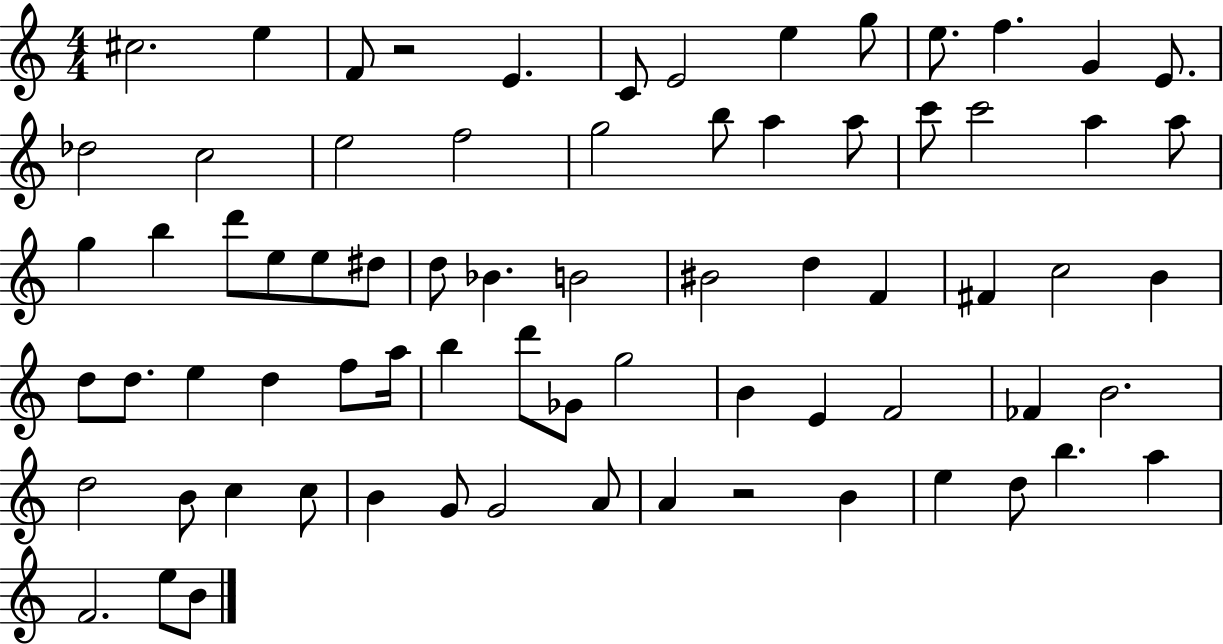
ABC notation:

X:1
T:
M:4/4
L:1/8
K:C
^c6 e2 | F z4 E3 | C E4 e2 g | e3/2 f3 G2 E3/2 |
_d4 c4 | e4 f4 | g4 b a2 a | c' c'4 a2 a |
g2 b2 d' e e ^d | d _B3 =B4 | ^B4 d2 F2 | ^F2 c4 B2 |
d d3/2 e2 d2 f a/2 | b2 d' _G =g4 | B2 E2 F4 | _F2 B6 |
d4 B c2 c | B2 G G4 A | A2 z4 B2 | e2 d b3 a2 |
F6 e B |]